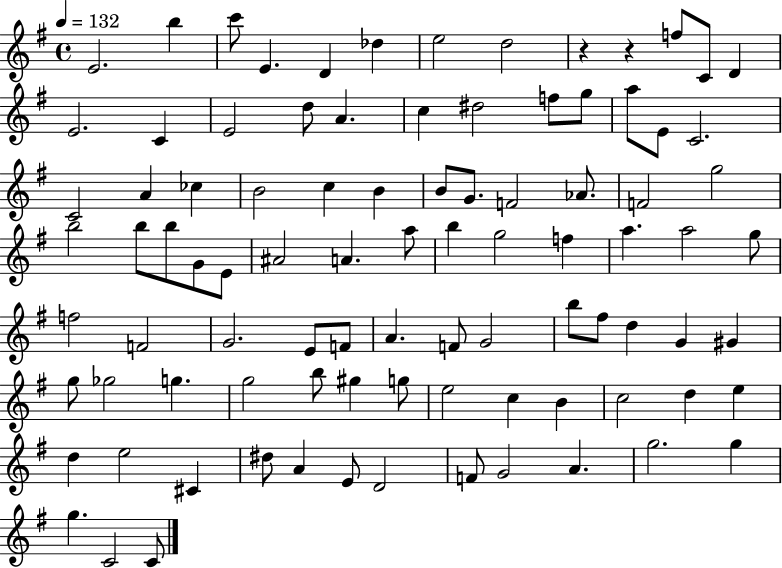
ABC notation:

X:1
T:
M:C
L:1/8
Q:1/4=132
K:G
E6 b2 | c' E3 D2 _d2 | e4 d4 | z2 z2 =f C D2 |
E6 C2 | E4 d A3 | c2 ^d4 =f g | a E C6 |
C4 A2 _c2 | B4 c2 B2 | B G3/2 =F4 _A3/2 | =F4 g4 |
b4 b b G E | ^A4 =A3 =a | b2 g4 =f2 | a3 a4 g |
=f4 =F4 | G6 E =F | A3 =F G4 | b f d2 G2 ^G2 |
g _g4 =g3 | g4 b ^g2 =g | e4 c2 B2 | c4 d2 e2 |
d2 e4 ^C2 | ^d A2 E =D4 | =F G4 A3 | g6 g2 |
g3 C4 C |]